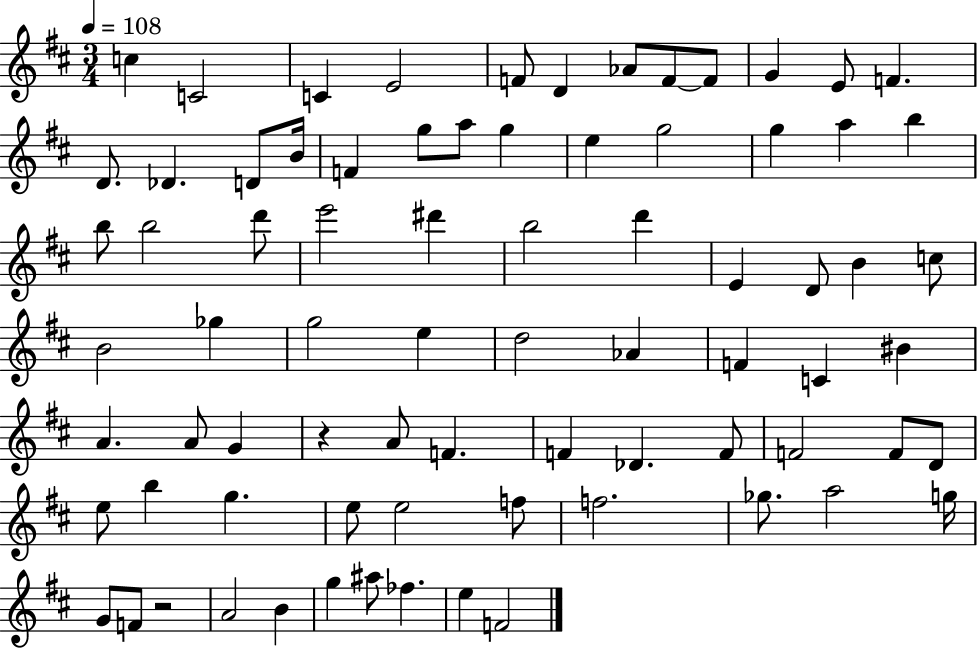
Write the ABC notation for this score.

X:1
T:
M:3/4
L:1/8
Q:1/4=108
K:D
=c2 =C4 | =C2 E4 | =F D2 _A =F- =F | G2 E =F3 |
D3/2 _D3 =D B/2 | =F2 g a g2 | e2 g4 | g2 a2 b2 |
b b4 d' | e'4 ^d'2 | b4 d'2 | E2 D B2 =c |
B4 _g2 | g4 e2 | d4 _A2 | =F2 =C2 ^B2 |
A3 A G2 | z2 A =F3 | =F2 _D3 =F | =F4 =F D |
e b2 g3 | e e4 =f | =f6 | _g3/2 a4 =g/2 |
G =F z4 | A4 B2 | g2 ^a _f3 | e2 =F4 |]